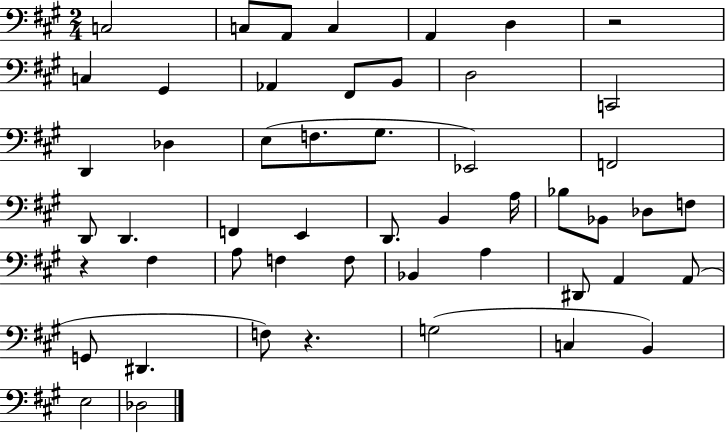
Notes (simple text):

C3/h C3/e A2/e C3/q A2/q D3/q R/h C3/q G#2/q Ab2/q F#2/e B2/e D3/h C2/h D2/q Db3/q E3/e F3/e. G#3/e. Eb2/h F2/h D2/e D2/q. F2/q E2/q D2/e. B2/q A3/s Bb3/e Bb2/e Db3/e F3/e R/q F#3/q A3/e F3/q F3/e Bb2/q A3/q D#2/e A2/q A2/e G2/e D#2/q. F3/e R/q. G3/h C3/q B2/q E3/h Db3/h